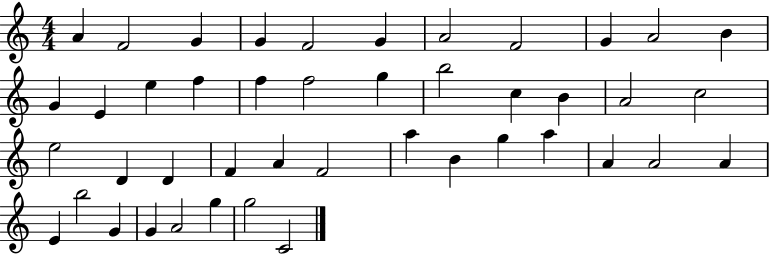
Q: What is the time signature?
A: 4/4